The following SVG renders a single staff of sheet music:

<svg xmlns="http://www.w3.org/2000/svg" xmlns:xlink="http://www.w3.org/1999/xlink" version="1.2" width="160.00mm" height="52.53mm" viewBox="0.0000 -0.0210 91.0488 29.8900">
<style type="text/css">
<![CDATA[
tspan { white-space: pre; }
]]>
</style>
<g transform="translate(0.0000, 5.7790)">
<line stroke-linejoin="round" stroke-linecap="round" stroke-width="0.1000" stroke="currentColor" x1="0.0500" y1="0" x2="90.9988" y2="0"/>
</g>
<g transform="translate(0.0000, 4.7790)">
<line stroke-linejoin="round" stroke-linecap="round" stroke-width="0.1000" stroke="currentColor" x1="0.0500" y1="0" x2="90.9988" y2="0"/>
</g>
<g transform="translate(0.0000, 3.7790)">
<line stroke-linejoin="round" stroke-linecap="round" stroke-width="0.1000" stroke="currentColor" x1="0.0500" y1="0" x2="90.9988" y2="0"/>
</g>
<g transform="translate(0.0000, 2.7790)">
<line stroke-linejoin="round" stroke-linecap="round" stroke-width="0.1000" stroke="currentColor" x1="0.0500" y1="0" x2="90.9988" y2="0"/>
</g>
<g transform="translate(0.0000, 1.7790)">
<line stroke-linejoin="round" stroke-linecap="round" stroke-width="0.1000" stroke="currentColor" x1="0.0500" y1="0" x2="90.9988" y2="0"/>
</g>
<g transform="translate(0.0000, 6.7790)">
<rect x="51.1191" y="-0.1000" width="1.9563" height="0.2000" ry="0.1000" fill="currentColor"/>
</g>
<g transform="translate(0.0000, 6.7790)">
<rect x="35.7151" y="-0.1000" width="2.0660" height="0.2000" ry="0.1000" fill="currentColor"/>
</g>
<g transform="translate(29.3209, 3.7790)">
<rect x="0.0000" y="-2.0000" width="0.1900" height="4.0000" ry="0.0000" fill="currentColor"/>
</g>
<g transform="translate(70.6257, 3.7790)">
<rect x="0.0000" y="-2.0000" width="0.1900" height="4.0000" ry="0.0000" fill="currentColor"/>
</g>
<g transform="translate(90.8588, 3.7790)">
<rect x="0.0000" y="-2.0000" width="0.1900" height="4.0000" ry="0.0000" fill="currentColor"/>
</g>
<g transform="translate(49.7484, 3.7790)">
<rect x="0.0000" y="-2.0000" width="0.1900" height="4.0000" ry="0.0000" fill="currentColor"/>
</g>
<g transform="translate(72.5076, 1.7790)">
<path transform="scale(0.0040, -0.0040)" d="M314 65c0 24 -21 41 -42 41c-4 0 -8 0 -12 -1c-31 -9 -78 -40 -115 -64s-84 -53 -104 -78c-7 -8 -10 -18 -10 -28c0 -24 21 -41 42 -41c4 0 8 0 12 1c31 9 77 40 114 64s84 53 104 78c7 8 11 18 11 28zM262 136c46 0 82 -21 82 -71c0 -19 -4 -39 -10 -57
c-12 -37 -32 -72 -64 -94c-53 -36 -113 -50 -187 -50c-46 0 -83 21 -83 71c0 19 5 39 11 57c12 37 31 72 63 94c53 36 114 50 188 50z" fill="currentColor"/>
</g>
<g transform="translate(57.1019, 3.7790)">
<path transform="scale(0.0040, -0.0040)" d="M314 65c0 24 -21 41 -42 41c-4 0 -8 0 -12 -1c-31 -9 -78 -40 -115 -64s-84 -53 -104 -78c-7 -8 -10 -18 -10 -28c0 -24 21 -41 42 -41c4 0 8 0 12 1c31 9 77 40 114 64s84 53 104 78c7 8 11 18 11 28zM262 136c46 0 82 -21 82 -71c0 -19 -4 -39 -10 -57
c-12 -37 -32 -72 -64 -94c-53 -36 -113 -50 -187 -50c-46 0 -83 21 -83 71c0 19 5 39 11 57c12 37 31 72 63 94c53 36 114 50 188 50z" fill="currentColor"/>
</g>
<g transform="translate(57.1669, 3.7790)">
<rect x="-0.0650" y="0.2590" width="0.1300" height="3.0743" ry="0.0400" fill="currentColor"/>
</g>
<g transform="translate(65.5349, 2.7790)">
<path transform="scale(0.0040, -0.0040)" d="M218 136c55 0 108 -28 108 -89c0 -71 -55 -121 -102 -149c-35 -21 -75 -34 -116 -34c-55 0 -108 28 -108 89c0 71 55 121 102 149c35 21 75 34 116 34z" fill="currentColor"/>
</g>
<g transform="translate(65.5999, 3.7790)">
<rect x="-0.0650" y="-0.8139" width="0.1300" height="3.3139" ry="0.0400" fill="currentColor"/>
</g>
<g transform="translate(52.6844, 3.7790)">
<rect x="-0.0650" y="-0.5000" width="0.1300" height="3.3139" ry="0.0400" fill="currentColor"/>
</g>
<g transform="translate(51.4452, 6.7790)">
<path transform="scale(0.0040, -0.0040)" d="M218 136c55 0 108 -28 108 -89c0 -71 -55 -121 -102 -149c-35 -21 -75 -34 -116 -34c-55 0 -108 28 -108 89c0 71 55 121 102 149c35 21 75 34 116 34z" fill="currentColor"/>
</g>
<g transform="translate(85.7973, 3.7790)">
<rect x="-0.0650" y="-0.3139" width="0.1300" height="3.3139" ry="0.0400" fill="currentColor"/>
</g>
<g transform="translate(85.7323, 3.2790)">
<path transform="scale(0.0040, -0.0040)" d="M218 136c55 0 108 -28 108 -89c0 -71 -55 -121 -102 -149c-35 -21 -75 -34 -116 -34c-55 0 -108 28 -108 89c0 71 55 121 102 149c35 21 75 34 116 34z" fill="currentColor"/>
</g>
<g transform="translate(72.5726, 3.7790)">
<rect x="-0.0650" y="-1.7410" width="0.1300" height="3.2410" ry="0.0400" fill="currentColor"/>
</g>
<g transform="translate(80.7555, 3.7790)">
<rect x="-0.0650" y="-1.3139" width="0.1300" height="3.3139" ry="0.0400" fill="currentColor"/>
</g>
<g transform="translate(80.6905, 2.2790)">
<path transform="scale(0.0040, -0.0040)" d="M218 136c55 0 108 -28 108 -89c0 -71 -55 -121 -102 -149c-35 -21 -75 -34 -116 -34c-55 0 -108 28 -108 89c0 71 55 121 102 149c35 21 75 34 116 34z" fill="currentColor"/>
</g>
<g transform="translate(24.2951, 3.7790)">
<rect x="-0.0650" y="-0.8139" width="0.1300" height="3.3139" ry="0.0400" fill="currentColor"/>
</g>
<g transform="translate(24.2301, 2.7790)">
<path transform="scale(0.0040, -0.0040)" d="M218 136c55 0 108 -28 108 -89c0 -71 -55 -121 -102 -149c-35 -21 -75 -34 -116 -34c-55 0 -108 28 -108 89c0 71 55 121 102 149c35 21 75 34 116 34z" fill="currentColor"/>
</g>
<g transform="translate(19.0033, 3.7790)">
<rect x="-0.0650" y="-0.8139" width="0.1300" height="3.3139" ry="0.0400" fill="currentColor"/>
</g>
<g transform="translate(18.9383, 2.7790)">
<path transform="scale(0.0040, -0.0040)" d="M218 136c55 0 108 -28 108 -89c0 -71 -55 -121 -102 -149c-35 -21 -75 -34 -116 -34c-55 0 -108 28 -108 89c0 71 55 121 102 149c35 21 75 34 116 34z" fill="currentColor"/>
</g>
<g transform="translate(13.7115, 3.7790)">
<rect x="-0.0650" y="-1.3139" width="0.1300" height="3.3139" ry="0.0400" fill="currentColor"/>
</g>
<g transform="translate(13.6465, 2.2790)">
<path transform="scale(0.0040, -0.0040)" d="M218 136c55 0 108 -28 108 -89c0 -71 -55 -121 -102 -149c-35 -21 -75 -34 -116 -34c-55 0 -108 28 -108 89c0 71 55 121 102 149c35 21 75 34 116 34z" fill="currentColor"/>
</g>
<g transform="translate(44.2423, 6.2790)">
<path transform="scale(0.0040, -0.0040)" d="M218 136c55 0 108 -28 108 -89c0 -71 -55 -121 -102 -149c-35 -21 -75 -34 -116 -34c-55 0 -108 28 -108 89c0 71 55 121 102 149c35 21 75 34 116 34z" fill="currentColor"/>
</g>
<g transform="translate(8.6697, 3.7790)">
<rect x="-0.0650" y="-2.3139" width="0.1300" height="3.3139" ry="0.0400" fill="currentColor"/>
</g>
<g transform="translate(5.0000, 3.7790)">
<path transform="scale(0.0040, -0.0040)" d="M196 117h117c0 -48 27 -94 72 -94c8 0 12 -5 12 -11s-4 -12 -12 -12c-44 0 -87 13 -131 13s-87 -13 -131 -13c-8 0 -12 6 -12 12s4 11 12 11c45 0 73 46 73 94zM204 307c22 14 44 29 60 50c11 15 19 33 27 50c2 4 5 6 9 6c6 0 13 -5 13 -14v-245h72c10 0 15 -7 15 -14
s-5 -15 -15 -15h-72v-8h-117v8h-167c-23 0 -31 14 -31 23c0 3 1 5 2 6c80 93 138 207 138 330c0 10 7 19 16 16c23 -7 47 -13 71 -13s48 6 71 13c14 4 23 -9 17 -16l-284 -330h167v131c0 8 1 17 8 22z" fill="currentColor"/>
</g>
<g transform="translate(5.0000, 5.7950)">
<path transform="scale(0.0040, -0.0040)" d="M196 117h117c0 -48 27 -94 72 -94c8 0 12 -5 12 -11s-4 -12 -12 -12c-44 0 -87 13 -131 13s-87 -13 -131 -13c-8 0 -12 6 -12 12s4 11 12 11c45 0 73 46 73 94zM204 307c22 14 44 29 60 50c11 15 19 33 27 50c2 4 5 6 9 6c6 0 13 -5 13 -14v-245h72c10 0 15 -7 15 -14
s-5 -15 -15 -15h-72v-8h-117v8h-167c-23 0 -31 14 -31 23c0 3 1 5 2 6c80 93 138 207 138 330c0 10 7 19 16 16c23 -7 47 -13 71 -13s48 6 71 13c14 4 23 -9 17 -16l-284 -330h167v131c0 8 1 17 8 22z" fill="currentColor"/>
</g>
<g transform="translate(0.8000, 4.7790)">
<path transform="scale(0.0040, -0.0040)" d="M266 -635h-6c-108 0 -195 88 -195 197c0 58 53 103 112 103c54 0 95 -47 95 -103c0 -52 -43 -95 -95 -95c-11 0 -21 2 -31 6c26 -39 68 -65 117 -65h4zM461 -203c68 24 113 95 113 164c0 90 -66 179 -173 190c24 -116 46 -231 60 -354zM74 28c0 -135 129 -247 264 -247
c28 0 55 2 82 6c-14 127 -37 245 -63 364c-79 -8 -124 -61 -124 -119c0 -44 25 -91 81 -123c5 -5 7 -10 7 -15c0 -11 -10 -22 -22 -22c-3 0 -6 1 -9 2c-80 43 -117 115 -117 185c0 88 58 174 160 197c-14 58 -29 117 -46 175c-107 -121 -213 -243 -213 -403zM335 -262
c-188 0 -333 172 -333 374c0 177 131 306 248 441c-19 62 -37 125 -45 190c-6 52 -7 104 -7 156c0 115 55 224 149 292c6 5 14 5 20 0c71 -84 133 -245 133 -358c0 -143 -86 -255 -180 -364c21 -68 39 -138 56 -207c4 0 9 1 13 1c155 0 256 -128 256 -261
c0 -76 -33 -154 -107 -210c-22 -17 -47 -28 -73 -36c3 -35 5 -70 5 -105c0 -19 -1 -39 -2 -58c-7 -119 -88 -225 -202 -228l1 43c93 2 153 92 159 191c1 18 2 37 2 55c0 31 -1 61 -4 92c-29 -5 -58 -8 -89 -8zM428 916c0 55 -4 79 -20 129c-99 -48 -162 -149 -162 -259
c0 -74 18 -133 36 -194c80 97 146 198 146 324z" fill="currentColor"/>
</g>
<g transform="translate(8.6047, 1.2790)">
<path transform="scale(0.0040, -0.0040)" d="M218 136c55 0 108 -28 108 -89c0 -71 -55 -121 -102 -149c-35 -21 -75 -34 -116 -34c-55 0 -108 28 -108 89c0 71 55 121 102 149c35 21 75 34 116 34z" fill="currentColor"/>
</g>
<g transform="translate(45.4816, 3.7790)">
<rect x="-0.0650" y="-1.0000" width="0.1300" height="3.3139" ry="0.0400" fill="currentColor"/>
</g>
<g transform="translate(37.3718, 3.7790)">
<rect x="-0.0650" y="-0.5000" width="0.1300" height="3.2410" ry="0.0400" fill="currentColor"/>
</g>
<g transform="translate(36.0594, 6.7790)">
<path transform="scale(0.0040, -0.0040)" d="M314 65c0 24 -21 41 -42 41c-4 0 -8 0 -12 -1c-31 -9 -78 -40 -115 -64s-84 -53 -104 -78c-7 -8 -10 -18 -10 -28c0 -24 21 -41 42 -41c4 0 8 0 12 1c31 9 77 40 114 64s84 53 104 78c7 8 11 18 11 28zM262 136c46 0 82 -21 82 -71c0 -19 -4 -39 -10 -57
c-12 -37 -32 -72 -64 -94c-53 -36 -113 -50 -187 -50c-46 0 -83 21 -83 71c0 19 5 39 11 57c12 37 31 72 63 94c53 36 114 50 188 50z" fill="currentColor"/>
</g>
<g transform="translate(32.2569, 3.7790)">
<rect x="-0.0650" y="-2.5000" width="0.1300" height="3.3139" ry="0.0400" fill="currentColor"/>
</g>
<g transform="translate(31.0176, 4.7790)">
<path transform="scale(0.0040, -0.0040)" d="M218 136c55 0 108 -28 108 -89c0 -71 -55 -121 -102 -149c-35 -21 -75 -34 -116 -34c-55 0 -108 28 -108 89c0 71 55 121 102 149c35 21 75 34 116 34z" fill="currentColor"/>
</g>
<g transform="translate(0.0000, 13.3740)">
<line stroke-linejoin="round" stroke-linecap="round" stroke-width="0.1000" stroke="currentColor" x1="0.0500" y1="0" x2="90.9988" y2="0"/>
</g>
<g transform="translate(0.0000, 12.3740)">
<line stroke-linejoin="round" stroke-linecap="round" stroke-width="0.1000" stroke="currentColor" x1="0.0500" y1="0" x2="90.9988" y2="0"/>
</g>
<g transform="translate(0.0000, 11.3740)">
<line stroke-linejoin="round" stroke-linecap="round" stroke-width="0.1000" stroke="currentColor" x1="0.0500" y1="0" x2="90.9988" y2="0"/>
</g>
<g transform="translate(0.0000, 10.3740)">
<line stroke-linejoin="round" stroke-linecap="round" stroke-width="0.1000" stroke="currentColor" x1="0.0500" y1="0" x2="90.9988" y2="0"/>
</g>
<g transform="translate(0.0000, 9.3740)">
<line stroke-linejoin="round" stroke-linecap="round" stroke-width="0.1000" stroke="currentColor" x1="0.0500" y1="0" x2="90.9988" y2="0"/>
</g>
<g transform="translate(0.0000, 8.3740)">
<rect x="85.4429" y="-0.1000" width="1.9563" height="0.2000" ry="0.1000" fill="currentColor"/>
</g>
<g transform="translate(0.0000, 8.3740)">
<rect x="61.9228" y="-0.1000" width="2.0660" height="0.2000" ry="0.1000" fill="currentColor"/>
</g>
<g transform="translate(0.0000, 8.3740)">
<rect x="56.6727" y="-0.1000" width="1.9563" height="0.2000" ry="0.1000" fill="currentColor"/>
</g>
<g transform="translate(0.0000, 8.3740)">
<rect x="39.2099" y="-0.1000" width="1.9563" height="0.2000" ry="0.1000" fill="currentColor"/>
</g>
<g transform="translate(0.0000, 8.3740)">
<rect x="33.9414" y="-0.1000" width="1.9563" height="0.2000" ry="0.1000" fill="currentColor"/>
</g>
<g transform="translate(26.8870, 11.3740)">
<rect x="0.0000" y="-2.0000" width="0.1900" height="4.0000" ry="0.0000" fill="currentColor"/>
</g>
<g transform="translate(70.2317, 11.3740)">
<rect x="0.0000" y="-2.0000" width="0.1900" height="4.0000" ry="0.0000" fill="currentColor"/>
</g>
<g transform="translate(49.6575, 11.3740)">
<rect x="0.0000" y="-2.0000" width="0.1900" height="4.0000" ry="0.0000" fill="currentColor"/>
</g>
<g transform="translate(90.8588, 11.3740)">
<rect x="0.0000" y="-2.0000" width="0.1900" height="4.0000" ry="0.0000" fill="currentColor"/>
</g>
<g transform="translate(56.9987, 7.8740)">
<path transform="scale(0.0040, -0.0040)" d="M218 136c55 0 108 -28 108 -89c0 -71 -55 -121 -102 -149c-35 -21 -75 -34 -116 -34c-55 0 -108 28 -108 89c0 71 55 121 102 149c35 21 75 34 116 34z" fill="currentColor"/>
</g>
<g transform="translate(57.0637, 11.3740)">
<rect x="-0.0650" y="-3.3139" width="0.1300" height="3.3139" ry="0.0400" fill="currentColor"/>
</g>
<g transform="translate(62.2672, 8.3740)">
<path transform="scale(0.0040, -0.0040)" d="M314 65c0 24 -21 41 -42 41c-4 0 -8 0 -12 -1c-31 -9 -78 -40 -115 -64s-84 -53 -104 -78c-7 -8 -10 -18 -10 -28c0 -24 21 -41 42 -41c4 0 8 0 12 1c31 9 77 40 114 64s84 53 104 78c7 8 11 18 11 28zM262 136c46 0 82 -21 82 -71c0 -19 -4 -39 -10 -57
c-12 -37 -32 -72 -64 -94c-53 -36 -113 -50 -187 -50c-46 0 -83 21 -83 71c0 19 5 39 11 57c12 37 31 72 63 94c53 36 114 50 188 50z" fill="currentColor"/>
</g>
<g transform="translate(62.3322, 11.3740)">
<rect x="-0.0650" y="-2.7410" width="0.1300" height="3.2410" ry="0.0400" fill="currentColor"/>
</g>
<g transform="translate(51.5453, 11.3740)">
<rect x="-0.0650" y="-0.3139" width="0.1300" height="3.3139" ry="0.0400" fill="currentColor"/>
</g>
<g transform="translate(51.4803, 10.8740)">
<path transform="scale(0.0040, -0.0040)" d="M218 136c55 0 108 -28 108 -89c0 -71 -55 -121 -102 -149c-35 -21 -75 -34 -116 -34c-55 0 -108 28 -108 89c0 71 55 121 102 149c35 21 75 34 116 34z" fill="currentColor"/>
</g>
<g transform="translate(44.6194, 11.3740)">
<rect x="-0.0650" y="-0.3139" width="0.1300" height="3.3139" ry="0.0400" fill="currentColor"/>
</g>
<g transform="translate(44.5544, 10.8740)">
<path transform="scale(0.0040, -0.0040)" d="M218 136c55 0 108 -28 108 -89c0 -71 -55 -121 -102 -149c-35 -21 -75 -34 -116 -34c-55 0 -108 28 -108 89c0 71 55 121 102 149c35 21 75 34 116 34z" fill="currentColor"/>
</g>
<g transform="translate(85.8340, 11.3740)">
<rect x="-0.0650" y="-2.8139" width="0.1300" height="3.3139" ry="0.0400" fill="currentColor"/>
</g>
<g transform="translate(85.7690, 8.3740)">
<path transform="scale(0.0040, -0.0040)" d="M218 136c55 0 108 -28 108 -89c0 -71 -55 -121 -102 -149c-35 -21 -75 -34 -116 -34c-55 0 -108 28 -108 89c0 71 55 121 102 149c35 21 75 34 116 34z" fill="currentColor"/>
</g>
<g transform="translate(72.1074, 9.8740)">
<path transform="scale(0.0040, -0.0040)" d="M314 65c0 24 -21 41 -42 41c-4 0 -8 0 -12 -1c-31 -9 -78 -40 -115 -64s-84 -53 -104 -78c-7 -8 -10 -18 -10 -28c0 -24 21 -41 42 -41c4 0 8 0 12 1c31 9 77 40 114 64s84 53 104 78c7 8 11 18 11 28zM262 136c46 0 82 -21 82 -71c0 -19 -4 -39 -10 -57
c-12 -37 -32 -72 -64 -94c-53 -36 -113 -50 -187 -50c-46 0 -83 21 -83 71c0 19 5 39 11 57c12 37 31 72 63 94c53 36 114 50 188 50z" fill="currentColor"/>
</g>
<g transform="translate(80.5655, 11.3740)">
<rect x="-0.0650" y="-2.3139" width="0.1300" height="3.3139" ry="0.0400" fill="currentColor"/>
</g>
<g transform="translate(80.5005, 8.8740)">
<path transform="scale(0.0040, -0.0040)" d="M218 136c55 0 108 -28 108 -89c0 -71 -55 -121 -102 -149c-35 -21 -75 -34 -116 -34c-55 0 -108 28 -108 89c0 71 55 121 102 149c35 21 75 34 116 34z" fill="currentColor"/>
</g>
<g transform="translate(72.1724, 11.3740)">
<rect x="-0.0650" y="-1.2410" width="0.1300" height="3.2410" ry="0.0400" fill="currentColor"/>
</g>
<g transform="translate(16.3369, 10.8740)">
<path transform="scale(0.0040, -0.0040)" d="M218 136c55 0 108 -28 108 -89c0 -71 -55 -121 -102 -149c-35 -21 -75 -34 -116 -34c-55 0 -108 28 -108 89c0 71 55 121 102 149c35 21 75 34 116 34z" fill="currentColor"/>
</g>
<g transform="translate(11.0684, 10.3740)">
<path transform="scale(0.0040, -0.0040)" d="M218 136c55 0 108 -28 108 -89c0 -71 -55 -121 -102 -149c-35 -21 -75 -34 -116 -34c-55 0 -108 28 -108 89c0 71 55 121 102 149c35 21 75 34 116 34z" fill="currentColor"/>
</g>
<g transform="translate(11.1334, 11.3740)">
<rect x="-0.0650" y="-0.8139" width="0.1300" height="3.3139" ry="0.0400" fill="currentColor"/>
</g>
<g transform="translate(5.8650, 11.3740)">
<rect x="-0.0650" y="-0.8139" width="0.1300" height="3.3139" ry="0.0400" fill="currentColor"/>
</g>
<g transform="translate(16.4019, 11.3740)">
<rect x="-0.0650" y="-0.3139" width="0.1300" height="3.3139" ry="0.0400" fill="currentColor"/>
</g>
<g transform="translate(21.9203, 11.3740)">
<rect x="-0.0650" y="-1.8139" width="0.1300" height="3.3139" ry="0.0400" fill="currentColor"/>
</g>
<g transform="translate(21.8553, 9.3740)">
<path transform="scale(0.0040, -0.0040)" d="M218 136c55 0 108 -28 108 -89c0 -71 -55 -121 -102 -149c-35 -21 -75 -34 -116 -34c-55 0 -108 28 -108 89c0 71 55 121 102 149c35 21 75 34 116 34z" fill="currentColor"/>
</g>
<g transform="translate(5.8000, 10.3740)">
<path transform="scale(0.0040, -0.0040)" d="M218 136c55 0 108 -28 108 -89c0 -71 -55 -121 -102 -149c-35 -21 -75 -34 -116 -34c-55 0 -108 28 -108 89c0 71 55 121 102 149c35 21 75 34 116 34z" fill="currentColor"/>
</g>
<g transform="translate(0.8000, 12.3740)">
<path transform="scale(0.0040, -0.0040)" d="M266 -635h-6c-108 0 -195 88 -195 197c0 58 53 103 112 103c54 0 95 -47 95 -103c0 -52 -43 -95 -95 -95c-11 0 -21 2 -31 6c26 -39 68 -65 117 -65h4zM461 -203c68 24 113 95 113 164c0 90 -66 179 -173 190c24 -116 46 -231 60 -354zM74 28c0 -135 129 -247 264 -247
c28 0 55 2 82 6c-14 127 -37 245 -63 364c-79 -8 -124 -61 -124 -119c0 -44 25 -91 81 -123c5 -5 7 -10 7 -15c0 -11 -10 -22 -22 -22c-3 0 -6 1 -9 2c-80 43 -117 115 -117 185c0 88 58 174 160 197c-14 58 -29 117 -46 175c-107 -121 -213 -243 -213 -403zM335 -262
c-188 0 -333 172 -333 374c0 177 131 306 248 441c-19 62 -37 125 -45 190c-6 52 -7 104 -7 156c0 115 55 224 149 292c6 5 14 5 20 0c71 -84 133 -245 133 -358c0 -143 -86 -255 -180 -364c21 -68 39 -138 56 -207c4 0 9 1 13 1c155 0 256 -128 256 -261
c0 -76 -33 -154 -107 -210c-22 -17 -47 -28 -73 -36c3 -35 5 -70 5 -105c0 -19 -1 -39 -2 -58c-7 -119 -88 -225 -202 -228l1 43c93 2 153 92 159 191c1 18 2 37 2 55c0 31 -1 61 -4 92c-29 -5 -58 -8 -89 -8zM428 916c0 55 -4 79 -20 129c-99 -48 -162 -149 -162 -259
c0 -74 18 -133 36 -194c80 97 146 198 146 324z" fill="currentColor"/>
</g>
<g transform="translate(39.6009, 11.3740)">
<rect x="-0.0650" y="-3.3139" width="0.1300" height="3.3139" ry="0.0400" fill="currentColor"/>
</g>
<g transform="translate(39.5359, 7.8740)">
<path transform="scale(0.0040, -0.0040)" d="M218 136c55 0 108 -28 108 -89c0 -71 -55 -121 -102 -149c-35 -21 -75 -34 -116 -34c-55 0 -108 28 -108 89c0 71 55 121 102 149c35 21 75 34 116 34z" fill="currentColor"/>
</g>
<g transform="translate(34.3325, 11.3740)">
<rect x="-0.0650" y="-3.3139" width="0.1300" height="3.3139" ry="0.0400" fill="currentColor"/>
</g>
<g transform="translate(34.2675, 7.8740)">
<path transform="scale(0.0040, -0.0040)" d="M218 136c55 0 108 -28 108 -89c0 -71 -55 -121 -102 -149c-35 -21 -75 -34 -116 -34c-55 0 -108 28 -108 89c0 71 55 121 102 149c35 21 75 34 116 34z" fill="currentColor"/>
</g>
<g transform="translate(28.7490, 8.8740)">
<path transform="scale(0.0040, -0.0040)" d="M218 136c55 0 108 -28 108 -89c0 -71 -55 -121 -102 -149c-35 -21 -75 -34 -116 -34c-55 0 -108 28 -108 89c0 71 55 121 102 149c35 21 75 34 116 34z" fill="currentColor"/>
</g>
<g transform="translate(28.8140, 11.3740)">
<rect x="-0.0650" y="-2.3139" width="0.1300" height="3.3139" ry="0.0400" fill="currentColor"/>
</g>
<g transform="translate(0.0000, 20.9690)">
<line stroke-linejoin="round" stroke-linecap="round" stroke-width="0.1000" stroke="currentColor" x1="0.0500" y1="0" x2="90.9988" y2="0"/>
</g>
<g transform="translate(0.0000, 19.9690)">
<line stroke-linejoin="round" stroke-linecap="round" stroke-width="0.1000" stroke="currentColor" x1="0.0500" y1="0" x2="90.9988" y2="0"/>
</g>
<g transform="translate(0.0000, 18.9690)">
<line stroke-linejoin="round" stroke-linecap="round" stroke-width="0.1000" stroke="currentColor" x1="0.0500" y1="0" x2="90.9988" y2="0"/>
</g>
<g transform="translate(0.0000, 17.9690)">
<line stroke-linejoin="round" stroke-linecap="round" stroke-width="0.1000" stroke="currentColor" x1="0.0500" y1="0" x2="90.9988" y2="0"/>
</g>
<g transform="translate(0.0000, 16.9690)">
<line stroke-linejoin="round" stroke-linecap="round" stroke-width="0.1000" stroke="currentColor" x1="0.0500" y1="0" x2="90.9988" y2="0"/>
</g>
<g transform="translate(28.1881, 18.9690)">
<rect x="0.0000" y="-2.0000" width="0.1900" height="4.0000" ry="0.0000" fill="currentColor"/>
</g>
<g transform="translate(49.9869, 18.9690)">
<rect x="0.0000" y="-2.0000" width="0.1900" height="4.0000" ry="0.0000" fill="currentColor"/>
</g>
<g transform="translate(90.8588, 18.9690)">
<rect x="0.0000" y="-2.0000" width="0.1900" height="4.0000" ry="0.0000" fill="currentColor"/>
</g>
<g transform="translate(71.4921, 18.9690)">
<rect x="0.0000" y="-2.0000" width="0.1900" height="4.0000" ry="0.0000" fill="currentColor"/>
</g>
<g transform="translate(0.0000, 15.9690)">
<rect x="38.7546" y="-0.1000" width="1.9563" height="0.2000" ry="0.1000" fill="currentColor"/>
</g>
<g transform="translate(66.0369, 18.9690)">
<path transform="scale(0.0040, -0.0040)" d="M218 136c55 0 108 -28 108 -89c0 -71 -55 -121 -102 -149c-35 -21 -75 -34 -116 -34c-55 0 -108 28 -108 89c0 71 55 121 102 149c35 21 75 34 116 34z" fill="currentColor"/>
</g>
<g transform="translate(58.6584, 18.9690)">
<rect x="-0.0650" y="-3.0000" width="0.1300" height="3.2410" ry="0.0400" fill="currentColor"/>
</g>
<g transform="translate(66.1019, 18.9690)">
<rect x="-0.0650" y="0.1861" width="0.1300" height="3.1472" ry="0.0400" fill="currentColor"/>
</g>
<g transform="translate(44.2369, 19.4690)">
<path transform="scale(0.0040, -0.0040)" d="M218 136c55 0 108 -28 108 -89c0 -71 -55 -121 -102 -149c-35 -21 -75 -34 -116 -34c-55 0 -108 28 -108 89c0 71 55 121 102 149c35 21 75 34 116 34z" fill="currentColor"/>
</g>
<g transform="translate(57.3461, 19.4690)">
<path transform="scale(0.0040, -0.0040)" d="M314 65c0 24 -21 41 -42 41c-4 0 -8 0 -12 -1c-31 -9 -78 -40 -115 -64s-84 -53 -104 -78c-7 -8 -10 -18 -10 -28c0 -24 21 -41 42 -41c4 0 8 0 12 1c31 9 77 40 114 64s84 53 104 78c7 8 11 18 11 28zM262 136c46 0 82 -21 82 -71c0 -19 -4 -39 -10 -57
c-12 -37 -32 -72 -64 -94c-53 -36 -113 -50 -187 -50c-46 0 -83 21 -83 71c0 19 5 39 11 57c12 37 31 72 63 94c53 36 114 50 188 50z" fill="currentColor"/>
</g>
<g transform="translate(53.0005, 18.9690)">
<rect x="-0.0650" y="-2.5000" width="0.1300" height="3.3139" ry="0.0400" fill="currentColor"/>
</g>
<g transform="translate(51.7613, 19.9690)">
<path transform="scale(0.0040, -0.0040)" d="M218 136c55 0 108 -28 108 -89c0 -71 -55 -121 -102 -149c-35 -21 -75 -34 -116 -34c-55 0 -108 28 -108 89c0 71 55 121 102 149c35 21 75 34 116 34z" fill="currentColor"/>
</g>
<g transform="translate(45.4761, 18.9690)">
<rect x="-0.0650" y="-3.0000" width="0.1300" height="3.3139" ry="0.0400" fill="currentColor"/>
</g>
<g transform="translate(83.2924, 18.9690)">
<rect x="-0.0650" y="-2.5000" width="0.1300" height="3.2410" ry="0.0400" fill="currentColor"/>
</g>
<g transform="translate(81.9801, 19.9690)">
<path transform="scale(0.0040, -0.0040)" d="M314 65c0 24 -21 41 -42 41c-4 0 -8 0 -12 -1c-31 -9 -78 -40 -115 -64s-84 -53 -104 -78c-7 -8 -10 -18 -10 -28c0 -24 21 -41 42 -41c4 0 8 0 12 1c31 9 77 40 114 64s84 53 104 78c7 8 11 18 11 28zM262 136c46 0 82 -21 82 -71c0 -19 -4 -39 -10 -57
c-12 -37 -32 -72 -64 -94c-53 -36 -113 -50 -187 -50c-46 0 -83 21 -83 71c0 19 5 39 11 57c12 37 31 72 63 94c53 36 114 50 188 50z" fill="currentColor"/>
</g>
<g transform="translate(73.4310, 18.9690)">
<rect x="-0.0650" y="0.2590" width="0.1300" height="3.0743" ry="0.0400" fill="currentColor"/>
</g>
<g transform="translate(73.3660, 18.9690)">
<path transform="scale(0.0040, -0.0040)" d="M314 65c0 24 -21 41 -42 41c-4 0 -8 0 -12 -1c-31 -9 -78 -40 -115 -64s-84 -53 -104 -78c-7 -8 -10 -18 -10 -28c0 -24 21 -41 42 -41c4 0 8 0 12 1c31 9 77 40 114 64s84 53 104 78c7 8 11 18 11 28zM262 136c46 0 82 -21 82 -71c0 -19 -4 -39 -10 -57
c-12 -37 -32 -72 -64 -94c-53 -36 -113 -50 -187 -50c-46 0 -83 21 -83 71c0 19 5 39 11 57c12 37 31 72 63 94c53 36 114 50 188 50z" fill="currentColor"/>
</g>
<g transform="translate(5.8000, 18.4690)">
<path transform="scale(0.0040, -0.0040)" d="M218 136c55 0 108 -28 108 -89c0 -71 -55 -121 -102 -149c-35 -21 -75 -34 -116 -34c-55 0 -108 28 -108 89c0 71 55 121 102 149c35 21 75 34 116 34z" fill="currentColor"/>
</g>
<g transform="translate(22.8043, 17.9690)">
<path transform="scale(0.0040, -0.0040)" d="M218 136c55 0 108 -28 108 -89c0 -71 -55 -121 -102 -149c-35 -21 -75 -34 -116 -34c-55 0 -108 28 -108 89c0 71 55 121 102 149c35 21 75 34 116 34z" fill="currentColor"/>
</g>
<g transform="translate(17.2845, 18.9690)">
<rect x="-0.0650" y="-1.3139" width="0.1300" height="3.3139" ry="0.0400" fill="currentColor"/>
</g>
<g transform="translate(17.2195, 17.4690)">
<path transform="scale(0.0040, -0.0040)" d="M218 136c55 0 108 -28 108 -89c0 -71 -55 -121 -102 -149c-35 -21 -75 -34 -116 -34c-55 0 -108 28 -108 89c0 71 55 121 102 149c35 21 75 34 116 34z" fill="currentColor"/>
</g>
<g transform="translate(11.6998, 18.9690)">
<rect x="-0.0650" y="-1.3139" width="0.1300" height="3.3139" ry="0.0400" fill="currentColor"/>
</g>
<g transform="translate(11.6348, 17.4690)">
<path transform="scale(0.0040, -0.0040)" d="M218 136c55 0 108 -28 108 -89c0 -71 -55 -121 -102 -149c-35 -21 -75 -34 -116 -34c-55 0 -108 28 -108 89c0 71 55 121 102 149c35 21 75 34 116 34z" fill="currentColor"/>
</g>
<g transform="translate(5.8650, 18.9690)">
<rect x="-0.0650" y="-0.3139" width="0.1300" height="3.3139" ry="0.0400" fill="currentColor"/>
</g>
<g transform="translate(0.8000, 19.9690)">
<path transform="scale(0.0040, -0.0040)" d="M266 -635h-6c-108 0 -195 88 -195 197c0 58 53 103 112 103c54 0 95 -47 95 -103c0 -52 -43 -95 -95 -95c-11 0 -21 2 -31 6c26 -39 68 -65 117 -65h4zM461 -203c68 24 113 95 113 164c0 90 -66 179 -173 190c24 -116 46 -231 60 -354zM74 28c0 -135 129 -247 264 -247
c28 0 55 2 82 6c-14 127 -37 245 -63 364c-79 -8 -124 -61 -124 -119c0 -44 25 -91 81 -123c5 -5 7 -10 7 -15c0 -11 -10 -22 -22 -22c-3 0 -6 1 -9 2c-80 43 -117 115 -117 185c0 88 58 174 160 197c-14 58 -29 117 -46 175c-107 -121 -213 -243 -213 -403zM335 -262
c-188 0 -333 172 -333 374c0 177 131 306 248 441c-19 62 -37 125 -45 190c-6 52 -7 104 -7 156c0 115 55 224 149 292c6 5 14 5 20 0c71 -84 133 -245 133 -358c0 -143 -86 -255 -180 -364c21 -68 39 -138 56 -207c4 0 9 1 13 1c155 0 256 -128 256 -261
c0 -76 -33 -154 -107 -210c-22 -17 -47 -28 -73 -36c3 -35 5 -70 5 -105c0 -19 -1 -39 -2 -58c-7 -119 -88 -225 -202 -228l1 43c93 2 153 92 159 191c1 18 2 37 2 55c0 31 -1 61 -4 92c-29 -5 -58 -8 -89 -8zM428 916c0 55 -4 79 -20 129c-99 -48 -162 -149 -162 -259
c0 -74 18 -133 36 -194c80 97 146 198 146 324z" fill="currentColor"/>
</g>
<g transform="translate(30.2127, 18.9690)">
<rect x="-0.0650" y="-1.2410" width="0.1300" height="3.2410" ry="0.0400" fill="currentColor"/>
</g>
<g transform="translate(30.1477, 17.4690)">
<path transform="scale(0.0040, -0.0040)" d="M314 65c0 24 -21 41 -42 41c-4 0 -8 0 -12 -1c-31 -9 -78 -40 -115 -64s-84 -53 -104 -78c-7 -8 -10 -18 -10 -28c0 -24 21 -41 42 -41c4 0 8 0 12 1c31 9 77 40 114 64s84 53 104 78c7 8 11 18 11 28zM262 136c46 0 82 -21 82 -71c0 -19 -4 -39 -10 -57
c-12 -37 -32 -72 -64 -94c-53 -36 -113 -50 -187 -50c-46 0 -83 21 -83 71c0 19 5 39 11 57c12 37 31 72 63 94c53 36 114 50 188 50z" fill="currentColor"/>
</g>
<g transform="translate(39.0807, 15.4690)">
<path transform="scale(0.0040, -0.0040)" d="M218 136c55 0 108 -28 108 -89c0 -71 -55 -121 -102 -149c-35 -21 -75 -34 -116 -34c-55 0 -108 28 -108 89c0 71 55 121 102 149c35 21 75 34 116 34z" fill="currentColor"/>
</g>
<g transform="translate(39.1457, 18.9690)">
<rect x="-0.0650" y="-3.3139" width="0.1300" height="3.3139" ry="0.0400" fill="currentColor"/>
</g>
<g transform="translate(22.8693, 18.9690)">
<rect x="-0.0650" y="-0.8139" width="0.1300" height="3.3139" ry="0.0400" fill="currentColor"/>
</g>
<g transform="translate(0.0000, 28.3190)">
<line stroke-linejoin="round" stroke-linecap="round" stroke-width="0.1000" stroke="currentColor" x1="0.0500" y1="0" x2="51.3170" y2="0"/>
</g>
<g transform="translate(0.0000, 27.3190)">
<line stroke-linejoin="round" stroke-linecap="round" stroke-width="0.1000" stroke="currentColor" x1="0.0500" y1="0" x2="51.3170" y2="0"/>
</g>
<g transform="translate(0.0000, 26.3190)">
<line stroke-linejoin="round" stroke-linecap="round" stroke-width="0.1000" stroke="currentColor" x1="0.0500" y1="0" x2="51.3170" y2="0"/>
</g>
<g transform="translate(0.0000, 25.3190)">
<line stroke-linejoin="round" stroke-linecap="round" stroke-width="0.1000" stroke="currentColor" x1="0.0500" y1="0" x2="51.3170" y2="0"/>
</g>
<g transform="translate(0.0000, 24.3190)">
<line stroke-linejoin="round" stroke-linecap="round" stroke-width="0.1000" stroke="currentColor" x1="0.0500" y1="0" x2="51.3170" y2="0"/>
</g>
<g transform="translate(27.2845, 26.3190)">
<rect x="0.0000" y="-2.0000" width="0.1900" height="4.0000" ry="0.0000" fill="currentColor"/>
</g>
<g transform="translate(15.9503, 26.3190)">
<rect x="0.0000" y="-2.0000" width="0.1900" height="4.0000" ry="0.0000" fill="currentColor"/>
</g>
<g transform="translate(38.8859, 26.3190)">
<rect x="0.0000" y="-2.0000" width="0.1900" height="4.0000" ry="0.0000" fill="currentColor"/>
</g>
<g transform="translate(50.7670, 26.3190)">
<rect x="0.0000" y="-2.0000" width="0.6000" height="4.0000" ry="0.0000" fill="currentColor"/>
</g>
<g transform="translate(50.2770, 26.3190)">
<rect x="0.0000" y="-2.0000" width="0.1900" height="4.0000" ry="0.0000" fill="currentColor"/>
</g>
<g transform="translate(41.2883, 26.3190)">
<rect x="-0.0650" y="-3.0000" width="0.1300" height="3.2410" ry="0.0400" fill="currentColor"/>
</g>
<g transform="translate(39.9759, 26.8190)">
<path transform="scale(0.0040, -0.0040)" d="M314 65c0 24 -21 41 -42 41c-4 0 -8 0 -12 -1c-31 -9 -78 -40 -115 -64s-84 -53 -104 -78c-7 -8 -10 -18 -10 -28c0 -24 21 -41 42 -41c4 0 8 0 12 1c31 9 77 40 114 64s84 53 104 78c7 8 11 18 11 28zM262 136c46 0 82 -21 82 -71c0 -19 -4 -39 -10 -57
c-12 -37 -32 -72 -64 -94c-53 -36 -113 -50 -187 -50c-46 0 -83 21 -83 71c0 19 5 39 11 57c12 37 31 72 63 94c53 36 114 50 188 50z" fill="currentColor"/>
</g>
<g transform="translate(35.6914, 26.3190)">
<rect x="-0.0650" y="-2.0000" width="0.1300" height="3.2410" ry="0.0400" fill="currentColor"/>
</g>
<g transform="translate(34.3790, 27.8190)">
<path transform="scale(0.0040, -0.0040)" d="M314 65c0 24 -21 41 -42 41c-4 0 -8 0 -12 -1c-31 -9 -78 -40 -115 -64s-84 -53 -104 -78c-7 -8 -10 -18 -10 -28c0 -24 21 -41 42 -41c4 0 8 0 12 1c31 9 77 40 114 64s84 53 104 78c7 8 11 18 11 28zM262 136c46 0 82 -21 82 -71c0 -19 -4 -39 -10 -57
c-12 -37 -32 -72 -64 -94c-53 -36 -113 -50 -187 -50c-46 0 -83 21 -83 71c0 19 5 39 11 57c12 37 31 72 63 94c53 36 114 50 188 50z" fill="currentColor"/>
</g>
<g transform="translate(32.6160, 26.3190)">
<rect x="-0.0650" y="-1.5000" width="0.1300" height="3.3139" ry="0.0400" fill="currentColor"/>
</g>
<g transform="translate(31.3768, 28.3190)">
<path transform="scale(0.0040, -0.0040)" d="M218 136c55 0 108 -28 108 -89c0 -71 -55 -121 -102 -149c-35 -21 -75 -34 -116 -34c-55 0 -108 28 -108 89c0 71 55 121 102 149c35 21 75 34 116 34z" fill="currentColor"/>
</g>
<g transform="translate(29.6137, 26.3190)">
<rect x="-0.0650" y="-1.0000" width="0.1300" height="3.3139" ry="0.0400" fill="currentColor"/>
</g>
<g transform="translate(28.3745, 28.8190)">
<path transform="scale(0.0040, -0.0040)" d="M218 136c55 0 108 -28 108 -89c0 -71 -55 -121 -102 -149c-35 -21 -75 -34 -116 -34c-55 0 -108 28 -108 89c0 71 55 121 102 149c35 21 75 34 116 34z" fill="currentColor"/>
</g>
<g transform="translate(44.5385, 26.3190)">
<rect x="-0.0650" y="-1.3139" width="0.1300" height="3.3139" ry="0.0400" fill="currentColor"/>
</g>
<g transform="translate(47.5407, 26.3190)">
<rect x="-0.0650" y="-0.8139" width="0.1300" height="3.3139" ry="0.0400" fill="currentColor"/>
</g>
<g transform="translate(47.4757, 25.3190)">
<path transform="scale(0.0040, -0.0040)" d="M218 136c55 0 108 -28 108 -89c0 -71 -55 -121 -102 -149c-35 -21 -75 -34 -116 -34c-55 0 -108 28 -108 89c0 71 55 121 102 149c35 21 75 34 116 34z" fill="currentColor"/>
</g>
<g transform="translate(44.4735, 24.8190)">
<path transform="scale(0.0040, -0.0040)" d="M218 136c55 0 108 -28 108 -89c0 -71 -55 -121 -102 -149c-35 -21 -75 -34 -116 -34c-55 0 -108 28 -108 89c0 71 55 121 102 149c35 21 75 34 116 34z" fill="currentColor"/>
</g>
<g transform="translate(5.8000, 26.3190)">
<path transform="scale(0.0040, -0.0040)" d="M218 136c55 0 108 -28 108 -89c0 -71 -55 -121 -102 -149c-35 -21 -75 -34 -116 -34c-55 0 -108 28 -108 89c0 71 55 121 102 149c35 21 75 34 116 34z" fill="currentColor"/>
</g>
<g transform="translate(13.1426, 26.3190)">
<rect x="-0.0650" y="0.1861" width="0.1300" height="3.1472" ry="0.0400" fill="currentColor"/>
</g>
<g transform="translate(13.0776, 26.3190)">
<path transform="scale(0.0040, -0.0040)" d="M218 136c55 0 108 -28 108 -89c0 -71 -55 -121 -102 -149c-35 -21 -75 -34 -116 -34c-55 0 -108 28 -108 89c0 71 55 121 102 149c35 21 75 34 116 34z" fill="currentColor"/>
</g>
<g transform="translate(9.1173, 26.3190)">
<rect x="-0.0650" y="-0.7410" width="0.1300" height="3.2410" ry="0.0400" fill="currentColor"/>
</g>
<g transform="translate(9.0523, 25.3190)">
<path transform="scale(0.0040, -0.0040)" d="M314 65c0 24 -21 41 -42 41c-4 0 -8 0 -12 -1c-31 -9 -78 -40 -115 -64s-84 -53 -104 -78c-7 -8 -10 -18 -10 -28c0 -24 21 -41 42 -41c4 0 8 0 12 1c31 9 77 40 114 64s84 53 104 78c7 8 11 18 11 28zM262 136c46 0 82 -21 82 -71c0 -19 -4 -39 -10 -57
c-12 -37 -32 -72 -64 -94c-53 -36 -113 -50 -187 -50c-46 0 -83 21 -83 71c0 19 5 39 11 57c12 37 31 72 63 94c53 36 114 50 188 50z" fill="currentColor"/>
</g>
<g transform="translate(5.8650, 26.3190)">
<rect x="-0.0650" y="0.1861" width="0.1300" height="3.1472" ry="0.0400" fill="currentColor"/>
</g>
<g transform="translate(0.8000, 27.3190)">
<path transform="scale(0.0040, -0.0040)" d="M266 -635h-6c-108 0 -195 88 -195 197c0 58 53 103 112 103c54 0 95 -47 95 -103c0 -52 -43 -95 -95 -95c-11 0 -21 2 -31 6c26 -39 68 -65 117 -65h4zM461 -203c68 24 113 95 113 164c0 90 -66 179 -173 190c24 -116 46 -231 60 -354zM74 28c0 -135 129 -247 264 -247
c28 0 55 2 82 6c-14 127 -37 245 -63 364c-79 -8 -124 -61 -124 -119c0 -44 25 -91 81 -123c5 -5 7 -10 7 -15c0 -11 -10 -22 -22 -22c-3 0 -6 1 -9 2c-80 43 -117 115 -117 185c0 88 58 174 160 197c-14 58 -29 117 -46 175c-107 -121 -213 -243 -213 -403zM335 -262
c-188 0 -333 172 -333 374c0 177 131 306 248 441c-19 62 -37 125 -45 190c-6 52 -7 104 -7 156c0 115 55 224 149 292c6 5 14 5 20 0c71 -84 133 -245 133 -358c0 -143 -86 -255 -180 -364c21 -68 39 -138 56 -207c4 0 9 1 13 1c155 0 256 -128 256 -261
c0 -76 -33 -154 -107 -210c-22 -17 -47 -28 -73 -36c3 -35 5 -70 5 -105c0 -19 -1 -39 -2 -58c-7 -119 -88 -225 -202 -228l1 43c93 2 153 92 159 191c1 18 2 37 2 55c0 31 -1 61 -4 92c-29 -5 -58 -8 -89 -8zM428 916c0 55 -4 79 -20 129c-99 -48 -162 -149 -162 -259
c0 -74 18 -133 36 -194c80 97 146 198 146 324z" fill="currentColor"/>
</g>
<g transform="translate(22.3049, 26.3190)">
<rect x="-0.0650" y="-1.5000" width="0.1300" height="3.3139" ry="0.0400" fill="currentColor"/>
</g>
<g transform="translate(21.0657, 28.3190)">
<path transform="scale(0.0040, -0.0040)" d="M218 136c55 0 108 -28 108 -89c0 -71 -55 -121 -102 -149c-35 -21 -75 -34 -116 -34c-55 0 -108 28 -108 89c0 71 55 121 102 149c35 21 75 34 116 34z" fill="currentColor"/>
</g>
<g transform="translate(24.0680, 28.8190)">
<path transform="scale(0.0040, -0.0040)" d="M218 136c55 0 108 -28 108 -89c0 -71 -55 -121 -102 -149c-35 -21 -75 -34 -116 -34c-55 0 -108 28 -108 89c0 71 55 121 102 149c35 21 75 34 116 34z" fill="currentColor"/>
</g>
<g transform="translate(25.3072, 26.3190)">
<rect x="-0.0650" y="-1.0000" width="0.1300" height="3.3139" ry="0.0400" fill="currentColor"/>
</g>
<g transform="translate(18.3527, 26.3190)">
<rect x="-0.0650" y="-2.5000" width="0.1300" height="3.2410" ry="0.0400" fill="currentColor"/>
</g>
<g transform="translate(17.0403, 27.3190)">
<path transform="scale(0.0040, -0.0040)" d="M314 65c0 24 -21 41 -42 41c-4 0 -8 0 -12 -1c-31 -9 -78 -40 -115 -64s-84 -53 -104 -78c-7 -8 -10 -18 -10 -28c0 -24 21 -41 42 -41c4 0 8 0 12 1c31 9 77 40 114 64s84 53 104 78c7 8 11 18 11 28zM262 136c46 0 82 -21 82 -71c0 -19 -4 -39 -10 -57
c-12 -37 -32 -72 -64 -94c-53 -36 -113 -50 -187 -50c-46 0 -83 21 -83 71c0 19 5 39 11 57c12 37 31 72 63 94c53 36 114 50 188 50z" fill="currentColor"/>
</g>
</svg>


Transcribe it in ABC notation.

X:1
T:
M:4/4
L:1/8
K:C
g2 e2 d2 d2 | G2 C4 D2 | C2 B4 d2 | f4 e2 c2 |
d2 d2 c2 f2 | g2 b2 b2 c2 | c2 b2 a4 | e4 g2 a2 |
c2 e2 e2 d2 | e4 b2 A2 | G2 A4 B2 | B4 G4 |
B2 d4 B2 | G4 E2 D2 | D2 E2 F4 | A4 e2 d2 |]